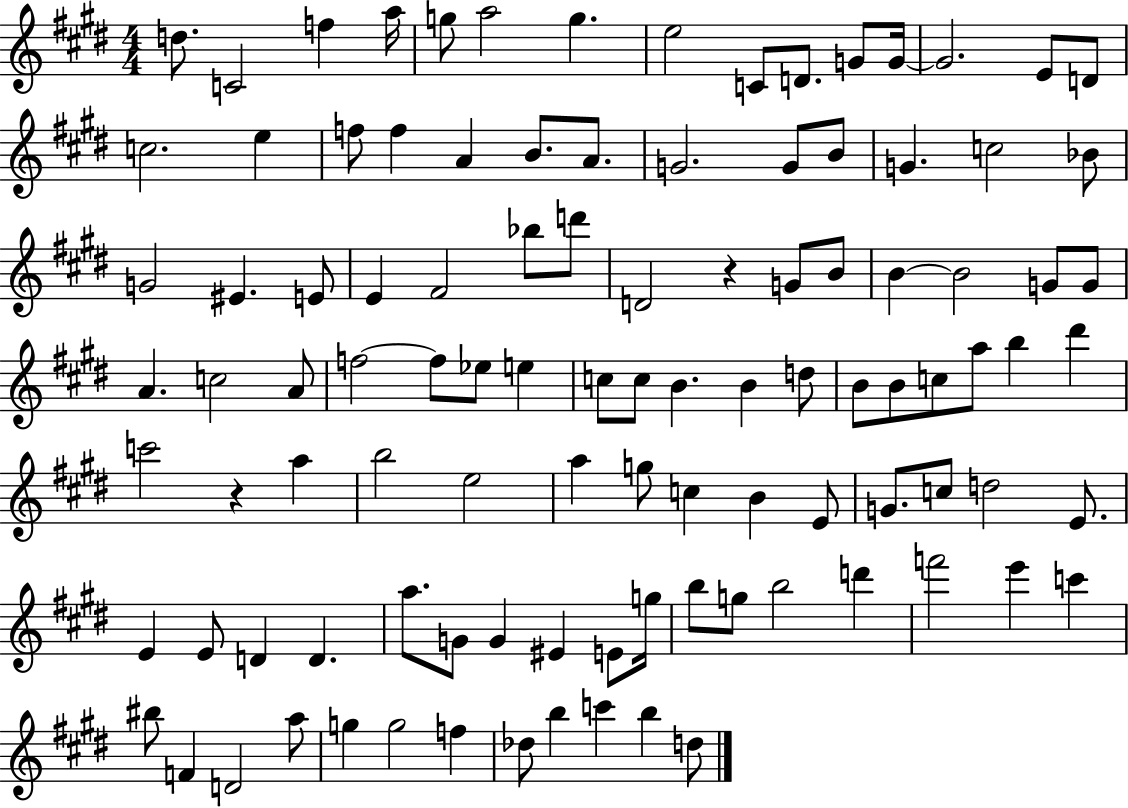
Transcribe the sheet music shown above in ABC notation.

X:1
T:
M:4/4
L:1/8
K:E
=d3/2 =C4 =f2 a/2 | =g a4 =g3 | e4 =C =D3/2 =G =G/2- | =G6 E =D |
=c6 e2 | =f =f2 A2 B3/2 A3/2 | =G6 =G B | =G3 =c4 _B |
=G4 ^E3 =E | E2 F4 _b =d' | =D4 z2 =G B | B2- B4 =G =G |
A3 =c4 A | =f4- =f _e =e2 | =c =c B3 B2 =d | B B =c a b2 d'2 |
=c'4 z2 a2 | b4 e4 | a2 =g =c2 B2 E | =G3/2 =c =d4 E3/2 |
E2 E =D2 =D3 | a3/2 =G =G2 ^E2 =E =g/2 | b =g b4 =d'2 | =f'4 e'2 =c'2 |
^b =F2 =D4 a | =g2 =g4 =f2 | _d b2 =c'2 b2 =d |]